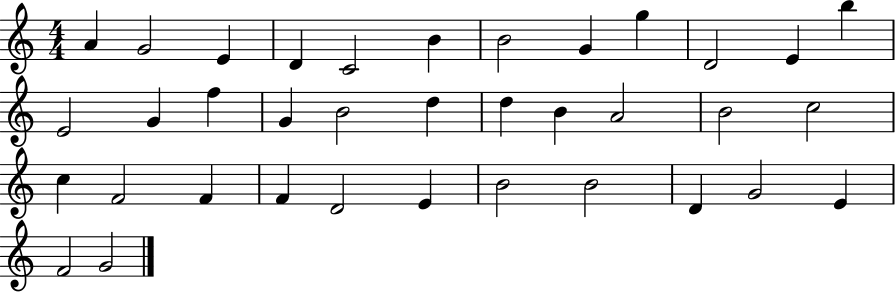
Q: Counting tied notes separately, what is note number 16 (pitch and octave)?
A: G4